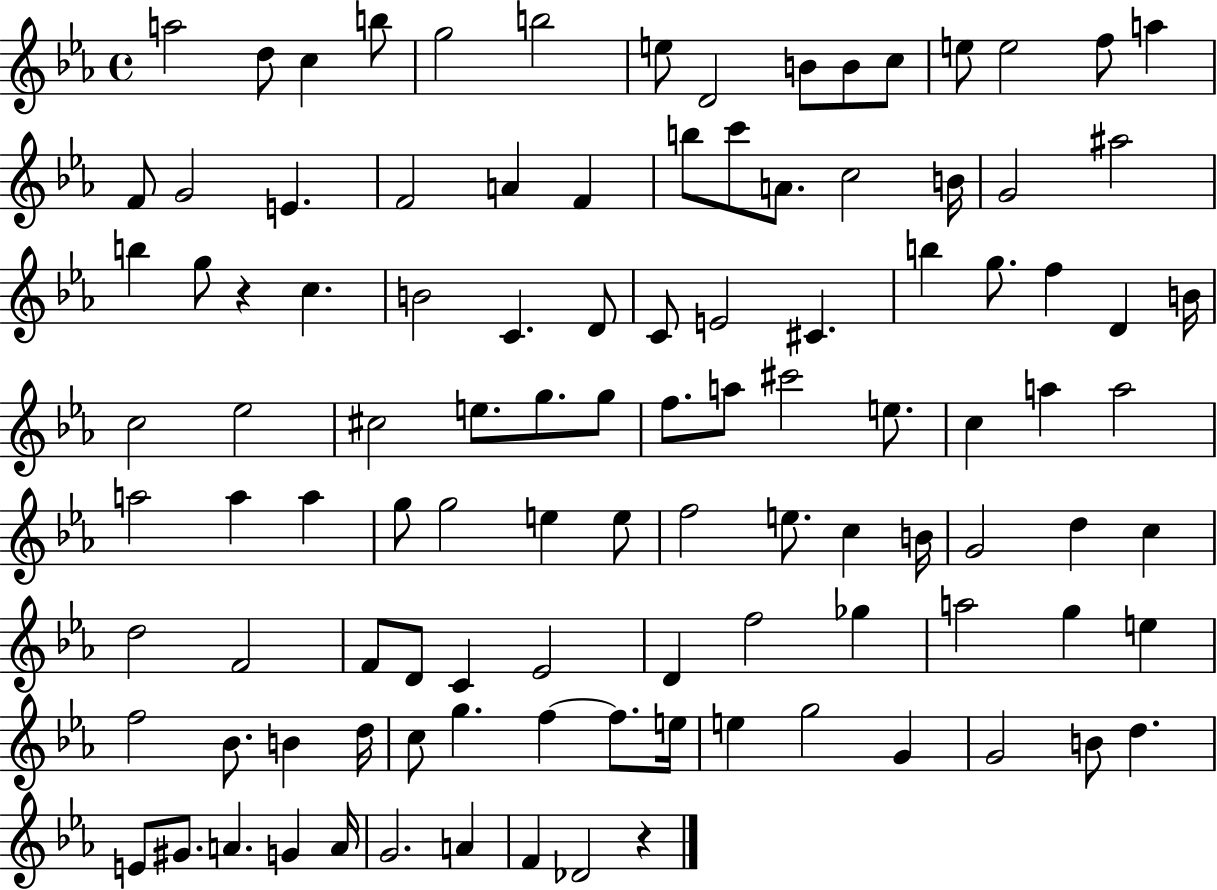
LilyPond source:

{
  \clef treble
  \time 4/4
  \defaultTimeSignature
  \key ees \major
  a''2 d''8 c''4 b''8 | g''2 b''2 | e''8 d'2 b'8 b'8 c''8 | e''8 e''2 f''8 a''4 | \break f'8 g'2 e'4. | f'2 a'4 f'4 | b''8 c'''8 a'8. c''2 b'16 | g'2 ais''2 | \break b''4 g''8 r4 c''4. | b'2 c'4. d'8 | c'8 e'2 cis'4. | b''4 g''8. f''4 d'4 b'16 | \break c''2 ees''2 | cis''2 e''8. g''8. g''8 | f''8. a''8 cis'''2 e''8. | c''4 a''4 a''2 | \break a''2 a''4 a''4 | g''8 g''2 e''4 e''8 | f''2 e''8. c''4 b'16 | g'2 d''4 c''4 | \break d''2 f'2 | f'8 d'8 c'4 ees'2 | d'4 f''2 ges''4 | a''2 g''4 e''4 | \break f''2 bes'8. b'4 d''16 | c''8 g''4. f''4~ f''8. e''16 | e''4 g''2 g'4 | g'2 b'8 d''4. | \break e'8 gis'8. a'4. g'4 a'16 | g'2. a'4 | f'4 des'2 r4 | \bar "|."
}